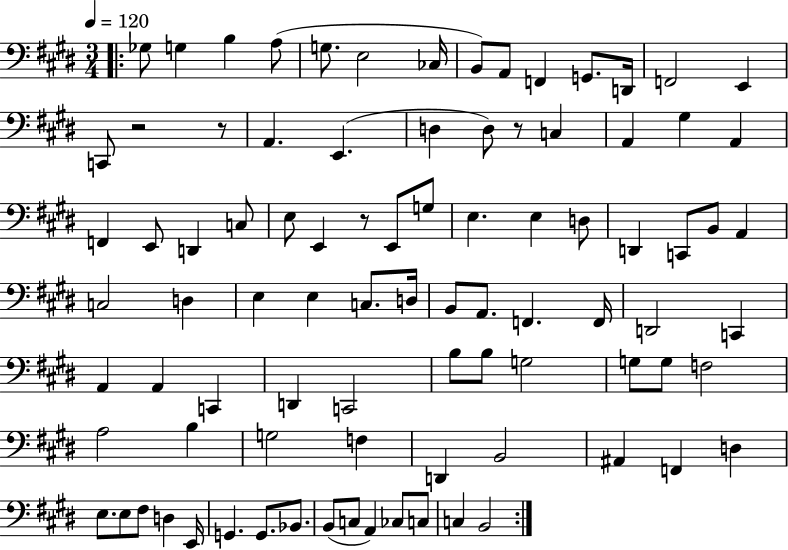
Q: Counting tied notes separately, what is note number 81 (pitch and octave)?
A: A2